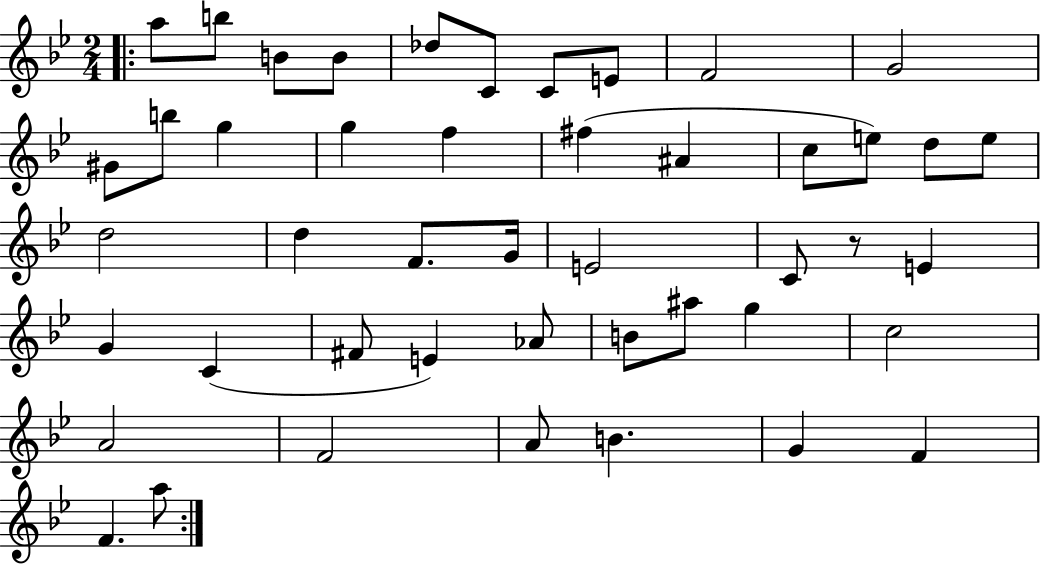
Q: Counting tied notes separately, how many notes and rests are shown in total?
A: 46